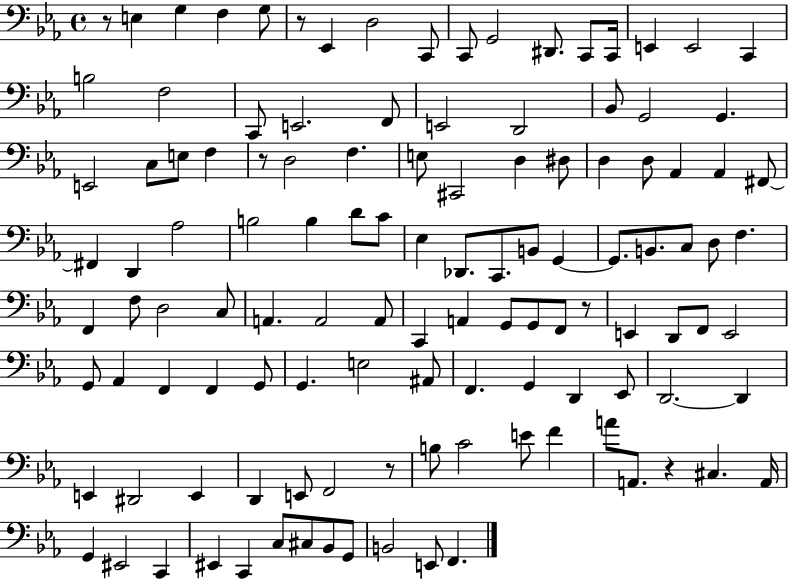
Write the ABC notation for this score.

X:1
T:
M:C
L:1/8
K:Eb clef=bass
z =E,2 G,2 F,2 G, | z E,,2 D,4 C,, | C,, G,,4 ^D,,3/2 C,, C,,/2 | =E,,2 =E,,4 C,,2 |
=B,4 F,4 | C,, =E,,6 F,, | =E,,4 D,,4 | B,, G,,4 G,,3 |
=E,,4 C, =E, F,2 | z D,4 F,3 | =E, ^C,,4 D,2 ^D, | D,2 D, A,,2 A,,2 ^F,,- |
^F,,2 D,,2 A,4 | =B,4 =B,2 D C | E,2 _D,,3/2 C,,3/2 =B,, G,,2- | G,,3/2 =B,,3/2 C, D, F,3 |
F,,2 F, D,4 C, | =A,,3 =A,,4 =A,, | C,,2 =A,,2 G,, G,, F,, z | =E,,2 D,, F,, =E,,4 |
G,, A,,2 F,,2 F,,2 G,, | G,,3 =E,4 ^A,, | F,,3 G,,2 D,,2 E,, | D,,6- D,,2 |
=E,,2 ^D,,4 =E,,2 | D,,2 =E,, F,,4 z | =B, C4 =E F2 | =A =A,,3/2 z2 ^C,3 =A,,/2 |
G,,2 ^E,,4 C,,2 | ^E,,2 C,,2 C, ^C, B,, G,, | =B,,4 =E,, F,,3 |]